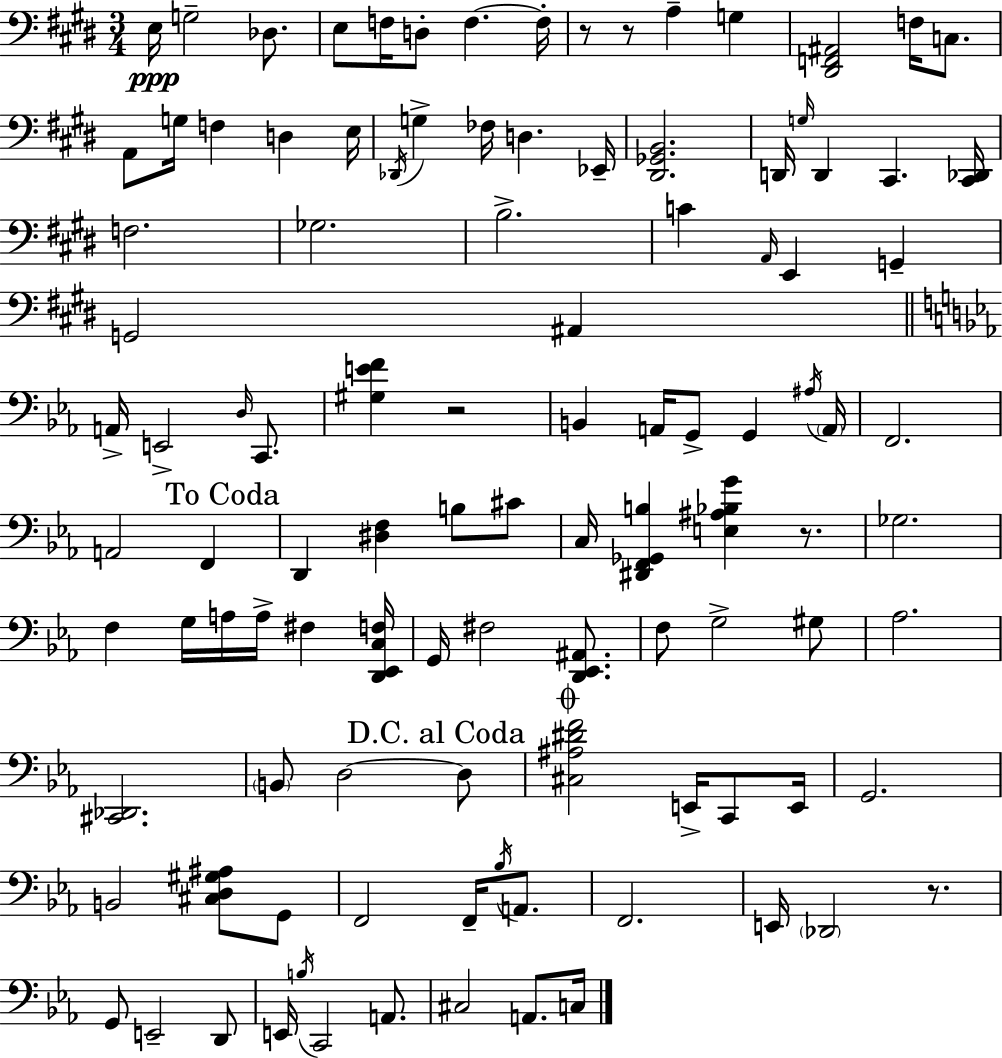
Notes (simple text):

E3/s G3/h Db3/e. E3/e F3/s D3/e F3/q. F3/s R/e R/e A3/q G3/q [D#2,F2,A#2]/h F3/s C3/e. A2/e G3/s F3/q D3/q E3/s {Db2/s} G3/q Fb3/s D3/q. Eb2/s [D#2,Gb2,B2]/h. D2/s {G3/s} D2/q C#2/q. [C#2,Db2]/s F3/h. Gb3/h. B3/h. C4/q {A2/s} E2/q G2/q G2/h A#2/q A2/s E2/h {D3/s} C2/e. [G#3,E4,F4]/q R/h B2/q A2/s G2/e G2/q {A#3/s} A2/s F2/h. A2/h F2/q D2/q [D#3,F3]/q B3/e C#4/e C3/s [D#2,F2,Gb2,B3]/q [E3,A#3,Bb3,G4]/q R/e. Gb3/h. F3/q G3/s A3/s A3/s F#3/q [D2,Eb2,C3,F3]/s G2/s F#3/h [D2,Eb2,A#2]/e. F3/e G3/h G#3/e Ab3/h. [C#2,Db2]/h. B2/e D3/h D3/e [C#3,A#3,D#4,F4]/h E2/s C2/e E2/s G2/h. B2/h [C#3,D3,G#3,A#3]/e G2/e F2/h F2/s {Bb3/s} A2/e. F2/h. E2/s Db2/h R/e. G2/e E2/h D2/e E2/s {B3/s} C2/h A2/e. C#3/h A2/e. C3/s